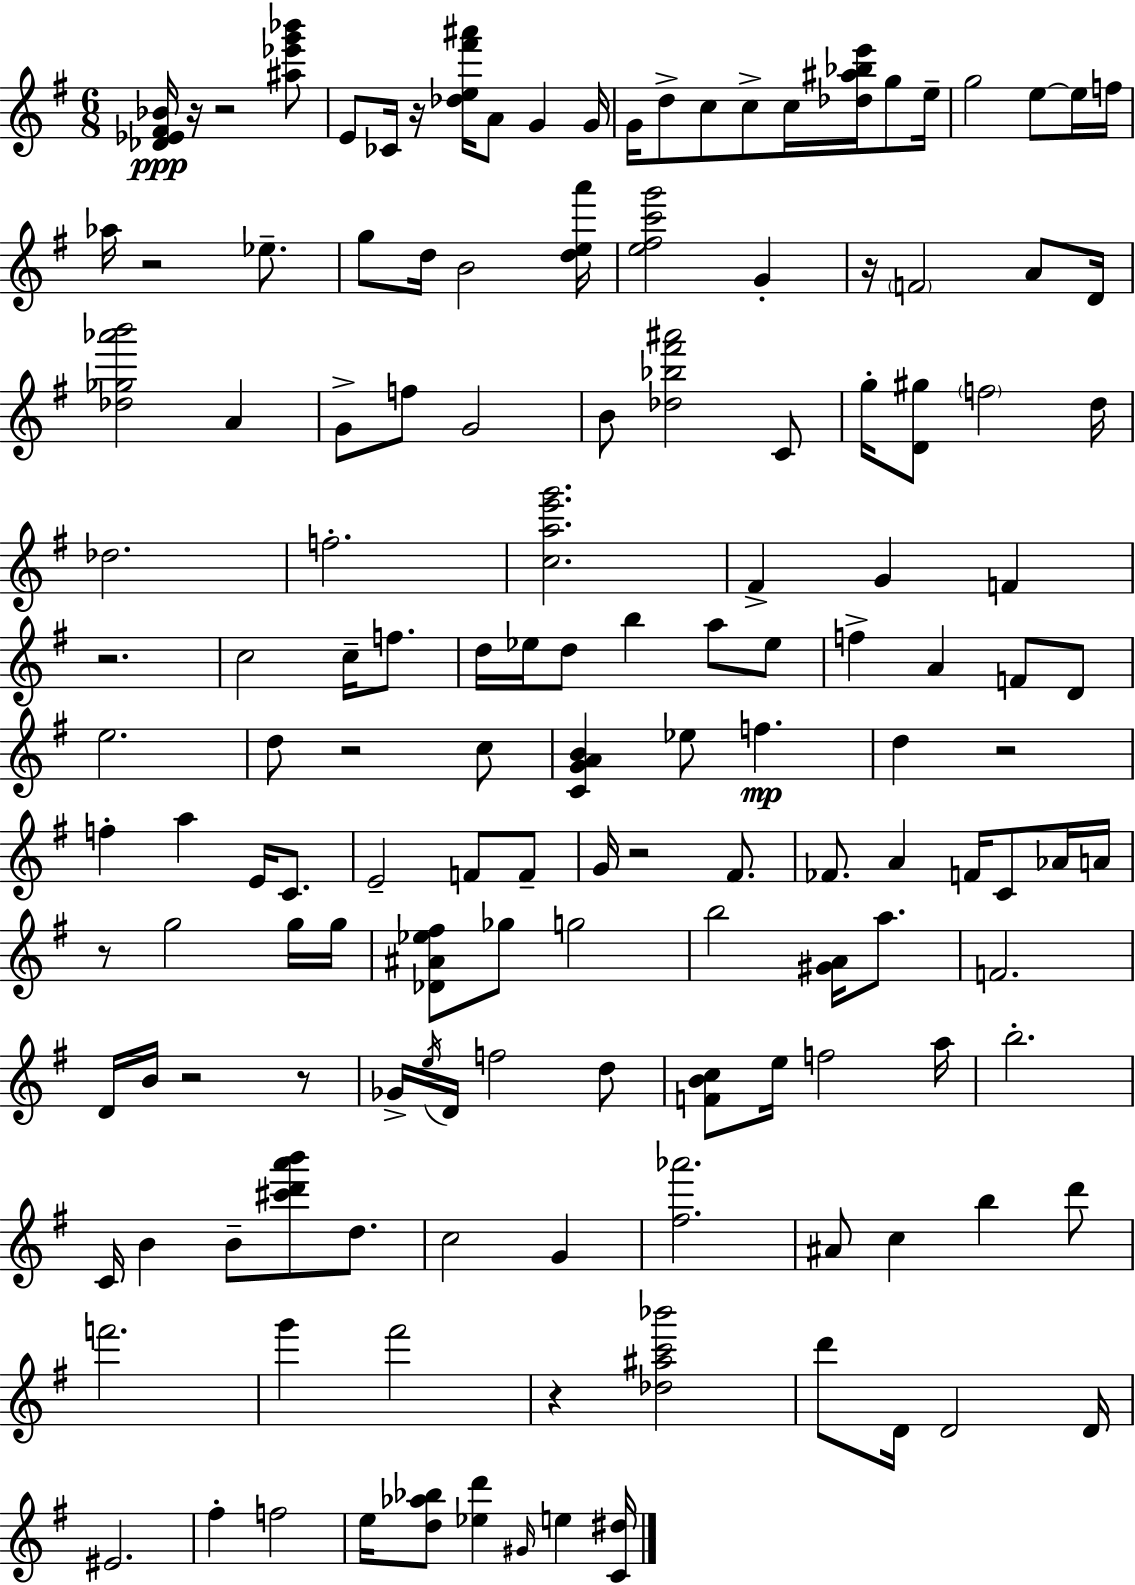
{
  \clef treble
  \numericTimeSignature
  \time 6/8
  \key e \minor
  <des' ees' fis' bes'>16\ppp r16 r2 <ais'' ees''' g''' bes'''>8 | e'8 ces'16 r16 <des'' e'' fis''' ais'''>16 a'8 g'4 g'16 | g'16 d''8-> c''8 c''8-> c''16 <des'' ais'' bes'' e'''>16 g''8 e''16-- | g''2 e''8~ e''16 f''16 | \break aes''16 r2 ees''8.-- | g''8 d''16 b'2 <d'' e'' a'''>16 | <e'' fis'' c''' g'''>2 g'4-. | r16 \parenthesize f'2 a'8 d'16 | \break <des'' ges'' aes''' b'''>2 a'4 | g'8-> f''8 g'2 | b'8 <des'' bes'' fis''' ais'''>2 c'8 | g''16-. <d' gis''>8 \parenthesize f''2 d''16 | \break des''2. | f''2.-. | <c'' a'' e''' g'''>2. | fis'4-> g'4 f'4 | \break r2. | c''2 c''16-- f''8. | d''16 ees''16 d''8 b''4 a''8 ees''8 | f''4-> a'4 f'8 d'8 | \break e''2. | d''8 r2 c''8 | <c' g' a' b'>4 ees''8 f''4.\mp | d''4 r2 | \break f''4-. a''4 e'16 c'8. | e'2-- f'8 f'8-- | g'16 r2 fis'8. | fes'8. a'4 f'16 c'8 aes'16 a'16 | \break r8 g''2 g''16 g''16 | <des' ais' ees'' fis''>8 ges''8 g''2 | b''2 <gis' a'>16 a''8. | f'2. | \break d'16 b'16 r2 r8 | ges'16-> \acciaccatura { e''16 } d'16 f''2 d''8 | <f' b' c''>8 e''16 f''2 a''16 | b''2.-. | \break c'16 b'4 b'8-- <cis''' d''' a''' b'''>8 d''8. | c''2 g'4 | <fis'' aes'''>2. | ais'8 c''4 b''4 d'''8 | \break f'''2. | g'''4 fis'''2 | r4 <des'' ais'' c''' bes'''>2 | d'''8 d'16 d'2 d'16 | \break eis'2. | fis''4-. f''2 | e''16 <d'' aes'' bes''>8 <ees'' d'''>4 \grace { gis'16 } e''4 <c' dis''>16 | \bar "|."
}